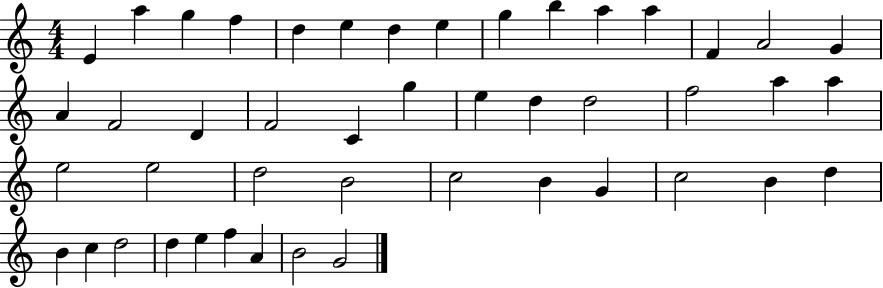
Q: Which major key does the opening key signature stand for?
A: C major